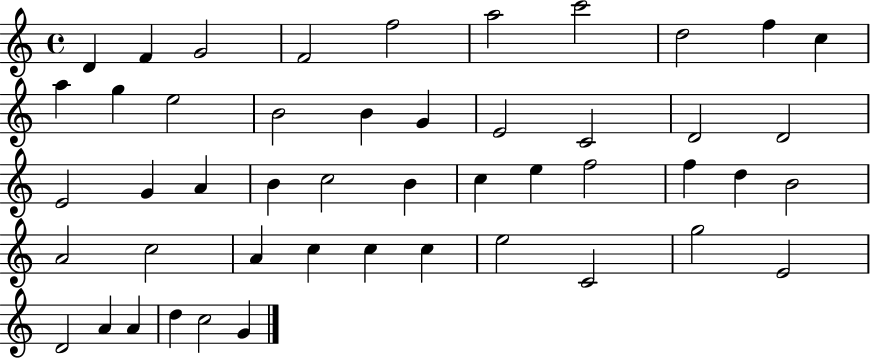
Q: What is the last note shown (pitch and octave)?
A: G4